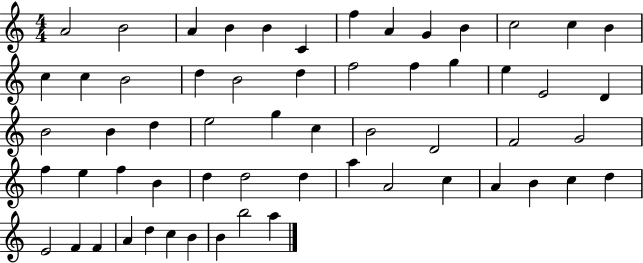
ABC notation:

X:1
T:
M:4/4
L:1/8
K:C
A4 B4 | A2 B2 B2 C2 | f2 A2 G2 B2 | c4 c2 B2 |
c2 c2 B4 | d2 B4 d2 | f4 f2 g2 | e2 E4 D2 |
B4 B2 d2 | e4 g2 c2 | B4 D4 | F4 G4 |
f2 e2 f2 B2 | d2 d4 d2 | a2 A4 c2 | A2 B2 c2 d2 |
E4 F2 F2 | A2 d2 c2 B2 | B2 b4 a2 |]